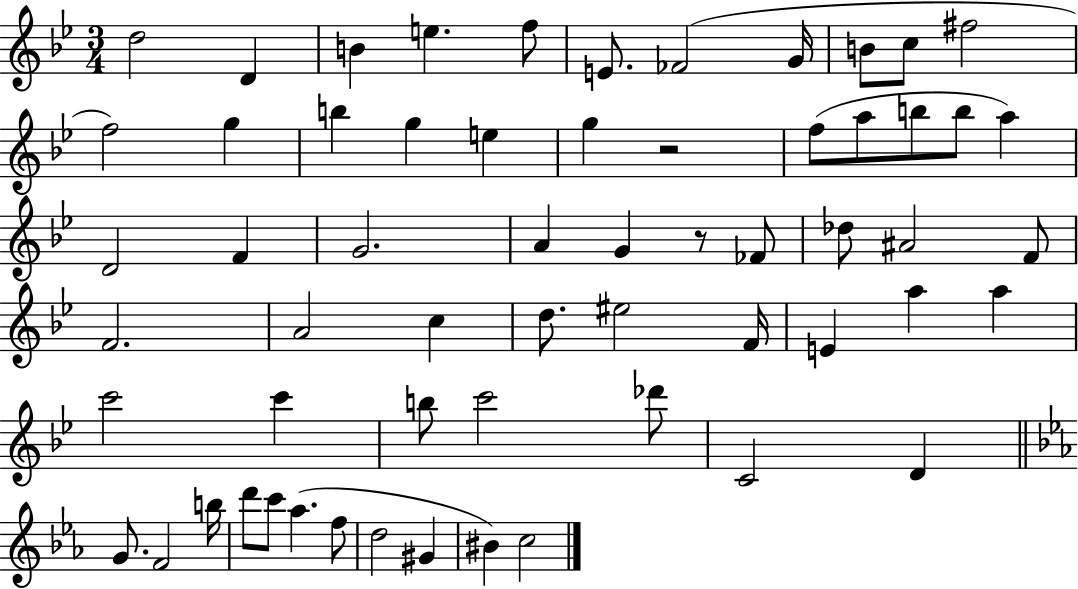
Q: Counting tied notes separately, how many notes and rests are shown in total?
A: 60